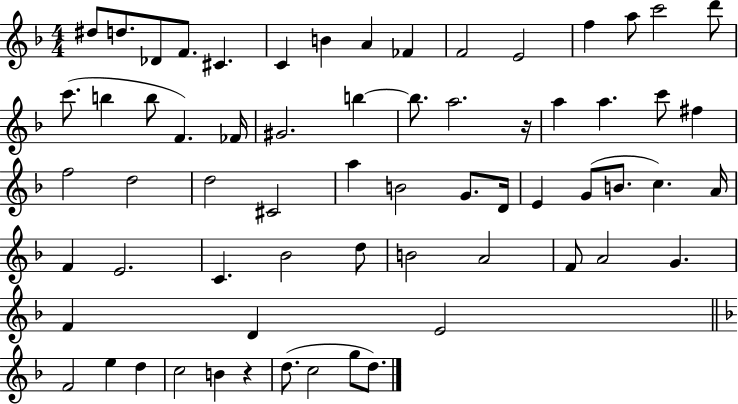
X:1
T:
M:4/4
L:1/8
K:F
^d =d3/2 _D F3/2 ^C3 | C2 =B2 A2 _F2 | F4 E4 | f2 a c'4 d' |
(c'3/2 =b2 =b F3) _F/2 | ^G6 =b2- | =b3/2 a6 z/2 | a2 a3 c' ^f2 |
f4 d4 | d4 ^C4 | a2 =B4 G3/2 D/2 | E2 (G =B3/2 c3) A/2 |
F2 E6 | C3 B4 d | =B4 A4 | F A4 G3 |
F2 D2 E4 ||
K:F
F4 e2 d2 | c4 =B2 z2 | (d3/2 c4 g d3/2) |]